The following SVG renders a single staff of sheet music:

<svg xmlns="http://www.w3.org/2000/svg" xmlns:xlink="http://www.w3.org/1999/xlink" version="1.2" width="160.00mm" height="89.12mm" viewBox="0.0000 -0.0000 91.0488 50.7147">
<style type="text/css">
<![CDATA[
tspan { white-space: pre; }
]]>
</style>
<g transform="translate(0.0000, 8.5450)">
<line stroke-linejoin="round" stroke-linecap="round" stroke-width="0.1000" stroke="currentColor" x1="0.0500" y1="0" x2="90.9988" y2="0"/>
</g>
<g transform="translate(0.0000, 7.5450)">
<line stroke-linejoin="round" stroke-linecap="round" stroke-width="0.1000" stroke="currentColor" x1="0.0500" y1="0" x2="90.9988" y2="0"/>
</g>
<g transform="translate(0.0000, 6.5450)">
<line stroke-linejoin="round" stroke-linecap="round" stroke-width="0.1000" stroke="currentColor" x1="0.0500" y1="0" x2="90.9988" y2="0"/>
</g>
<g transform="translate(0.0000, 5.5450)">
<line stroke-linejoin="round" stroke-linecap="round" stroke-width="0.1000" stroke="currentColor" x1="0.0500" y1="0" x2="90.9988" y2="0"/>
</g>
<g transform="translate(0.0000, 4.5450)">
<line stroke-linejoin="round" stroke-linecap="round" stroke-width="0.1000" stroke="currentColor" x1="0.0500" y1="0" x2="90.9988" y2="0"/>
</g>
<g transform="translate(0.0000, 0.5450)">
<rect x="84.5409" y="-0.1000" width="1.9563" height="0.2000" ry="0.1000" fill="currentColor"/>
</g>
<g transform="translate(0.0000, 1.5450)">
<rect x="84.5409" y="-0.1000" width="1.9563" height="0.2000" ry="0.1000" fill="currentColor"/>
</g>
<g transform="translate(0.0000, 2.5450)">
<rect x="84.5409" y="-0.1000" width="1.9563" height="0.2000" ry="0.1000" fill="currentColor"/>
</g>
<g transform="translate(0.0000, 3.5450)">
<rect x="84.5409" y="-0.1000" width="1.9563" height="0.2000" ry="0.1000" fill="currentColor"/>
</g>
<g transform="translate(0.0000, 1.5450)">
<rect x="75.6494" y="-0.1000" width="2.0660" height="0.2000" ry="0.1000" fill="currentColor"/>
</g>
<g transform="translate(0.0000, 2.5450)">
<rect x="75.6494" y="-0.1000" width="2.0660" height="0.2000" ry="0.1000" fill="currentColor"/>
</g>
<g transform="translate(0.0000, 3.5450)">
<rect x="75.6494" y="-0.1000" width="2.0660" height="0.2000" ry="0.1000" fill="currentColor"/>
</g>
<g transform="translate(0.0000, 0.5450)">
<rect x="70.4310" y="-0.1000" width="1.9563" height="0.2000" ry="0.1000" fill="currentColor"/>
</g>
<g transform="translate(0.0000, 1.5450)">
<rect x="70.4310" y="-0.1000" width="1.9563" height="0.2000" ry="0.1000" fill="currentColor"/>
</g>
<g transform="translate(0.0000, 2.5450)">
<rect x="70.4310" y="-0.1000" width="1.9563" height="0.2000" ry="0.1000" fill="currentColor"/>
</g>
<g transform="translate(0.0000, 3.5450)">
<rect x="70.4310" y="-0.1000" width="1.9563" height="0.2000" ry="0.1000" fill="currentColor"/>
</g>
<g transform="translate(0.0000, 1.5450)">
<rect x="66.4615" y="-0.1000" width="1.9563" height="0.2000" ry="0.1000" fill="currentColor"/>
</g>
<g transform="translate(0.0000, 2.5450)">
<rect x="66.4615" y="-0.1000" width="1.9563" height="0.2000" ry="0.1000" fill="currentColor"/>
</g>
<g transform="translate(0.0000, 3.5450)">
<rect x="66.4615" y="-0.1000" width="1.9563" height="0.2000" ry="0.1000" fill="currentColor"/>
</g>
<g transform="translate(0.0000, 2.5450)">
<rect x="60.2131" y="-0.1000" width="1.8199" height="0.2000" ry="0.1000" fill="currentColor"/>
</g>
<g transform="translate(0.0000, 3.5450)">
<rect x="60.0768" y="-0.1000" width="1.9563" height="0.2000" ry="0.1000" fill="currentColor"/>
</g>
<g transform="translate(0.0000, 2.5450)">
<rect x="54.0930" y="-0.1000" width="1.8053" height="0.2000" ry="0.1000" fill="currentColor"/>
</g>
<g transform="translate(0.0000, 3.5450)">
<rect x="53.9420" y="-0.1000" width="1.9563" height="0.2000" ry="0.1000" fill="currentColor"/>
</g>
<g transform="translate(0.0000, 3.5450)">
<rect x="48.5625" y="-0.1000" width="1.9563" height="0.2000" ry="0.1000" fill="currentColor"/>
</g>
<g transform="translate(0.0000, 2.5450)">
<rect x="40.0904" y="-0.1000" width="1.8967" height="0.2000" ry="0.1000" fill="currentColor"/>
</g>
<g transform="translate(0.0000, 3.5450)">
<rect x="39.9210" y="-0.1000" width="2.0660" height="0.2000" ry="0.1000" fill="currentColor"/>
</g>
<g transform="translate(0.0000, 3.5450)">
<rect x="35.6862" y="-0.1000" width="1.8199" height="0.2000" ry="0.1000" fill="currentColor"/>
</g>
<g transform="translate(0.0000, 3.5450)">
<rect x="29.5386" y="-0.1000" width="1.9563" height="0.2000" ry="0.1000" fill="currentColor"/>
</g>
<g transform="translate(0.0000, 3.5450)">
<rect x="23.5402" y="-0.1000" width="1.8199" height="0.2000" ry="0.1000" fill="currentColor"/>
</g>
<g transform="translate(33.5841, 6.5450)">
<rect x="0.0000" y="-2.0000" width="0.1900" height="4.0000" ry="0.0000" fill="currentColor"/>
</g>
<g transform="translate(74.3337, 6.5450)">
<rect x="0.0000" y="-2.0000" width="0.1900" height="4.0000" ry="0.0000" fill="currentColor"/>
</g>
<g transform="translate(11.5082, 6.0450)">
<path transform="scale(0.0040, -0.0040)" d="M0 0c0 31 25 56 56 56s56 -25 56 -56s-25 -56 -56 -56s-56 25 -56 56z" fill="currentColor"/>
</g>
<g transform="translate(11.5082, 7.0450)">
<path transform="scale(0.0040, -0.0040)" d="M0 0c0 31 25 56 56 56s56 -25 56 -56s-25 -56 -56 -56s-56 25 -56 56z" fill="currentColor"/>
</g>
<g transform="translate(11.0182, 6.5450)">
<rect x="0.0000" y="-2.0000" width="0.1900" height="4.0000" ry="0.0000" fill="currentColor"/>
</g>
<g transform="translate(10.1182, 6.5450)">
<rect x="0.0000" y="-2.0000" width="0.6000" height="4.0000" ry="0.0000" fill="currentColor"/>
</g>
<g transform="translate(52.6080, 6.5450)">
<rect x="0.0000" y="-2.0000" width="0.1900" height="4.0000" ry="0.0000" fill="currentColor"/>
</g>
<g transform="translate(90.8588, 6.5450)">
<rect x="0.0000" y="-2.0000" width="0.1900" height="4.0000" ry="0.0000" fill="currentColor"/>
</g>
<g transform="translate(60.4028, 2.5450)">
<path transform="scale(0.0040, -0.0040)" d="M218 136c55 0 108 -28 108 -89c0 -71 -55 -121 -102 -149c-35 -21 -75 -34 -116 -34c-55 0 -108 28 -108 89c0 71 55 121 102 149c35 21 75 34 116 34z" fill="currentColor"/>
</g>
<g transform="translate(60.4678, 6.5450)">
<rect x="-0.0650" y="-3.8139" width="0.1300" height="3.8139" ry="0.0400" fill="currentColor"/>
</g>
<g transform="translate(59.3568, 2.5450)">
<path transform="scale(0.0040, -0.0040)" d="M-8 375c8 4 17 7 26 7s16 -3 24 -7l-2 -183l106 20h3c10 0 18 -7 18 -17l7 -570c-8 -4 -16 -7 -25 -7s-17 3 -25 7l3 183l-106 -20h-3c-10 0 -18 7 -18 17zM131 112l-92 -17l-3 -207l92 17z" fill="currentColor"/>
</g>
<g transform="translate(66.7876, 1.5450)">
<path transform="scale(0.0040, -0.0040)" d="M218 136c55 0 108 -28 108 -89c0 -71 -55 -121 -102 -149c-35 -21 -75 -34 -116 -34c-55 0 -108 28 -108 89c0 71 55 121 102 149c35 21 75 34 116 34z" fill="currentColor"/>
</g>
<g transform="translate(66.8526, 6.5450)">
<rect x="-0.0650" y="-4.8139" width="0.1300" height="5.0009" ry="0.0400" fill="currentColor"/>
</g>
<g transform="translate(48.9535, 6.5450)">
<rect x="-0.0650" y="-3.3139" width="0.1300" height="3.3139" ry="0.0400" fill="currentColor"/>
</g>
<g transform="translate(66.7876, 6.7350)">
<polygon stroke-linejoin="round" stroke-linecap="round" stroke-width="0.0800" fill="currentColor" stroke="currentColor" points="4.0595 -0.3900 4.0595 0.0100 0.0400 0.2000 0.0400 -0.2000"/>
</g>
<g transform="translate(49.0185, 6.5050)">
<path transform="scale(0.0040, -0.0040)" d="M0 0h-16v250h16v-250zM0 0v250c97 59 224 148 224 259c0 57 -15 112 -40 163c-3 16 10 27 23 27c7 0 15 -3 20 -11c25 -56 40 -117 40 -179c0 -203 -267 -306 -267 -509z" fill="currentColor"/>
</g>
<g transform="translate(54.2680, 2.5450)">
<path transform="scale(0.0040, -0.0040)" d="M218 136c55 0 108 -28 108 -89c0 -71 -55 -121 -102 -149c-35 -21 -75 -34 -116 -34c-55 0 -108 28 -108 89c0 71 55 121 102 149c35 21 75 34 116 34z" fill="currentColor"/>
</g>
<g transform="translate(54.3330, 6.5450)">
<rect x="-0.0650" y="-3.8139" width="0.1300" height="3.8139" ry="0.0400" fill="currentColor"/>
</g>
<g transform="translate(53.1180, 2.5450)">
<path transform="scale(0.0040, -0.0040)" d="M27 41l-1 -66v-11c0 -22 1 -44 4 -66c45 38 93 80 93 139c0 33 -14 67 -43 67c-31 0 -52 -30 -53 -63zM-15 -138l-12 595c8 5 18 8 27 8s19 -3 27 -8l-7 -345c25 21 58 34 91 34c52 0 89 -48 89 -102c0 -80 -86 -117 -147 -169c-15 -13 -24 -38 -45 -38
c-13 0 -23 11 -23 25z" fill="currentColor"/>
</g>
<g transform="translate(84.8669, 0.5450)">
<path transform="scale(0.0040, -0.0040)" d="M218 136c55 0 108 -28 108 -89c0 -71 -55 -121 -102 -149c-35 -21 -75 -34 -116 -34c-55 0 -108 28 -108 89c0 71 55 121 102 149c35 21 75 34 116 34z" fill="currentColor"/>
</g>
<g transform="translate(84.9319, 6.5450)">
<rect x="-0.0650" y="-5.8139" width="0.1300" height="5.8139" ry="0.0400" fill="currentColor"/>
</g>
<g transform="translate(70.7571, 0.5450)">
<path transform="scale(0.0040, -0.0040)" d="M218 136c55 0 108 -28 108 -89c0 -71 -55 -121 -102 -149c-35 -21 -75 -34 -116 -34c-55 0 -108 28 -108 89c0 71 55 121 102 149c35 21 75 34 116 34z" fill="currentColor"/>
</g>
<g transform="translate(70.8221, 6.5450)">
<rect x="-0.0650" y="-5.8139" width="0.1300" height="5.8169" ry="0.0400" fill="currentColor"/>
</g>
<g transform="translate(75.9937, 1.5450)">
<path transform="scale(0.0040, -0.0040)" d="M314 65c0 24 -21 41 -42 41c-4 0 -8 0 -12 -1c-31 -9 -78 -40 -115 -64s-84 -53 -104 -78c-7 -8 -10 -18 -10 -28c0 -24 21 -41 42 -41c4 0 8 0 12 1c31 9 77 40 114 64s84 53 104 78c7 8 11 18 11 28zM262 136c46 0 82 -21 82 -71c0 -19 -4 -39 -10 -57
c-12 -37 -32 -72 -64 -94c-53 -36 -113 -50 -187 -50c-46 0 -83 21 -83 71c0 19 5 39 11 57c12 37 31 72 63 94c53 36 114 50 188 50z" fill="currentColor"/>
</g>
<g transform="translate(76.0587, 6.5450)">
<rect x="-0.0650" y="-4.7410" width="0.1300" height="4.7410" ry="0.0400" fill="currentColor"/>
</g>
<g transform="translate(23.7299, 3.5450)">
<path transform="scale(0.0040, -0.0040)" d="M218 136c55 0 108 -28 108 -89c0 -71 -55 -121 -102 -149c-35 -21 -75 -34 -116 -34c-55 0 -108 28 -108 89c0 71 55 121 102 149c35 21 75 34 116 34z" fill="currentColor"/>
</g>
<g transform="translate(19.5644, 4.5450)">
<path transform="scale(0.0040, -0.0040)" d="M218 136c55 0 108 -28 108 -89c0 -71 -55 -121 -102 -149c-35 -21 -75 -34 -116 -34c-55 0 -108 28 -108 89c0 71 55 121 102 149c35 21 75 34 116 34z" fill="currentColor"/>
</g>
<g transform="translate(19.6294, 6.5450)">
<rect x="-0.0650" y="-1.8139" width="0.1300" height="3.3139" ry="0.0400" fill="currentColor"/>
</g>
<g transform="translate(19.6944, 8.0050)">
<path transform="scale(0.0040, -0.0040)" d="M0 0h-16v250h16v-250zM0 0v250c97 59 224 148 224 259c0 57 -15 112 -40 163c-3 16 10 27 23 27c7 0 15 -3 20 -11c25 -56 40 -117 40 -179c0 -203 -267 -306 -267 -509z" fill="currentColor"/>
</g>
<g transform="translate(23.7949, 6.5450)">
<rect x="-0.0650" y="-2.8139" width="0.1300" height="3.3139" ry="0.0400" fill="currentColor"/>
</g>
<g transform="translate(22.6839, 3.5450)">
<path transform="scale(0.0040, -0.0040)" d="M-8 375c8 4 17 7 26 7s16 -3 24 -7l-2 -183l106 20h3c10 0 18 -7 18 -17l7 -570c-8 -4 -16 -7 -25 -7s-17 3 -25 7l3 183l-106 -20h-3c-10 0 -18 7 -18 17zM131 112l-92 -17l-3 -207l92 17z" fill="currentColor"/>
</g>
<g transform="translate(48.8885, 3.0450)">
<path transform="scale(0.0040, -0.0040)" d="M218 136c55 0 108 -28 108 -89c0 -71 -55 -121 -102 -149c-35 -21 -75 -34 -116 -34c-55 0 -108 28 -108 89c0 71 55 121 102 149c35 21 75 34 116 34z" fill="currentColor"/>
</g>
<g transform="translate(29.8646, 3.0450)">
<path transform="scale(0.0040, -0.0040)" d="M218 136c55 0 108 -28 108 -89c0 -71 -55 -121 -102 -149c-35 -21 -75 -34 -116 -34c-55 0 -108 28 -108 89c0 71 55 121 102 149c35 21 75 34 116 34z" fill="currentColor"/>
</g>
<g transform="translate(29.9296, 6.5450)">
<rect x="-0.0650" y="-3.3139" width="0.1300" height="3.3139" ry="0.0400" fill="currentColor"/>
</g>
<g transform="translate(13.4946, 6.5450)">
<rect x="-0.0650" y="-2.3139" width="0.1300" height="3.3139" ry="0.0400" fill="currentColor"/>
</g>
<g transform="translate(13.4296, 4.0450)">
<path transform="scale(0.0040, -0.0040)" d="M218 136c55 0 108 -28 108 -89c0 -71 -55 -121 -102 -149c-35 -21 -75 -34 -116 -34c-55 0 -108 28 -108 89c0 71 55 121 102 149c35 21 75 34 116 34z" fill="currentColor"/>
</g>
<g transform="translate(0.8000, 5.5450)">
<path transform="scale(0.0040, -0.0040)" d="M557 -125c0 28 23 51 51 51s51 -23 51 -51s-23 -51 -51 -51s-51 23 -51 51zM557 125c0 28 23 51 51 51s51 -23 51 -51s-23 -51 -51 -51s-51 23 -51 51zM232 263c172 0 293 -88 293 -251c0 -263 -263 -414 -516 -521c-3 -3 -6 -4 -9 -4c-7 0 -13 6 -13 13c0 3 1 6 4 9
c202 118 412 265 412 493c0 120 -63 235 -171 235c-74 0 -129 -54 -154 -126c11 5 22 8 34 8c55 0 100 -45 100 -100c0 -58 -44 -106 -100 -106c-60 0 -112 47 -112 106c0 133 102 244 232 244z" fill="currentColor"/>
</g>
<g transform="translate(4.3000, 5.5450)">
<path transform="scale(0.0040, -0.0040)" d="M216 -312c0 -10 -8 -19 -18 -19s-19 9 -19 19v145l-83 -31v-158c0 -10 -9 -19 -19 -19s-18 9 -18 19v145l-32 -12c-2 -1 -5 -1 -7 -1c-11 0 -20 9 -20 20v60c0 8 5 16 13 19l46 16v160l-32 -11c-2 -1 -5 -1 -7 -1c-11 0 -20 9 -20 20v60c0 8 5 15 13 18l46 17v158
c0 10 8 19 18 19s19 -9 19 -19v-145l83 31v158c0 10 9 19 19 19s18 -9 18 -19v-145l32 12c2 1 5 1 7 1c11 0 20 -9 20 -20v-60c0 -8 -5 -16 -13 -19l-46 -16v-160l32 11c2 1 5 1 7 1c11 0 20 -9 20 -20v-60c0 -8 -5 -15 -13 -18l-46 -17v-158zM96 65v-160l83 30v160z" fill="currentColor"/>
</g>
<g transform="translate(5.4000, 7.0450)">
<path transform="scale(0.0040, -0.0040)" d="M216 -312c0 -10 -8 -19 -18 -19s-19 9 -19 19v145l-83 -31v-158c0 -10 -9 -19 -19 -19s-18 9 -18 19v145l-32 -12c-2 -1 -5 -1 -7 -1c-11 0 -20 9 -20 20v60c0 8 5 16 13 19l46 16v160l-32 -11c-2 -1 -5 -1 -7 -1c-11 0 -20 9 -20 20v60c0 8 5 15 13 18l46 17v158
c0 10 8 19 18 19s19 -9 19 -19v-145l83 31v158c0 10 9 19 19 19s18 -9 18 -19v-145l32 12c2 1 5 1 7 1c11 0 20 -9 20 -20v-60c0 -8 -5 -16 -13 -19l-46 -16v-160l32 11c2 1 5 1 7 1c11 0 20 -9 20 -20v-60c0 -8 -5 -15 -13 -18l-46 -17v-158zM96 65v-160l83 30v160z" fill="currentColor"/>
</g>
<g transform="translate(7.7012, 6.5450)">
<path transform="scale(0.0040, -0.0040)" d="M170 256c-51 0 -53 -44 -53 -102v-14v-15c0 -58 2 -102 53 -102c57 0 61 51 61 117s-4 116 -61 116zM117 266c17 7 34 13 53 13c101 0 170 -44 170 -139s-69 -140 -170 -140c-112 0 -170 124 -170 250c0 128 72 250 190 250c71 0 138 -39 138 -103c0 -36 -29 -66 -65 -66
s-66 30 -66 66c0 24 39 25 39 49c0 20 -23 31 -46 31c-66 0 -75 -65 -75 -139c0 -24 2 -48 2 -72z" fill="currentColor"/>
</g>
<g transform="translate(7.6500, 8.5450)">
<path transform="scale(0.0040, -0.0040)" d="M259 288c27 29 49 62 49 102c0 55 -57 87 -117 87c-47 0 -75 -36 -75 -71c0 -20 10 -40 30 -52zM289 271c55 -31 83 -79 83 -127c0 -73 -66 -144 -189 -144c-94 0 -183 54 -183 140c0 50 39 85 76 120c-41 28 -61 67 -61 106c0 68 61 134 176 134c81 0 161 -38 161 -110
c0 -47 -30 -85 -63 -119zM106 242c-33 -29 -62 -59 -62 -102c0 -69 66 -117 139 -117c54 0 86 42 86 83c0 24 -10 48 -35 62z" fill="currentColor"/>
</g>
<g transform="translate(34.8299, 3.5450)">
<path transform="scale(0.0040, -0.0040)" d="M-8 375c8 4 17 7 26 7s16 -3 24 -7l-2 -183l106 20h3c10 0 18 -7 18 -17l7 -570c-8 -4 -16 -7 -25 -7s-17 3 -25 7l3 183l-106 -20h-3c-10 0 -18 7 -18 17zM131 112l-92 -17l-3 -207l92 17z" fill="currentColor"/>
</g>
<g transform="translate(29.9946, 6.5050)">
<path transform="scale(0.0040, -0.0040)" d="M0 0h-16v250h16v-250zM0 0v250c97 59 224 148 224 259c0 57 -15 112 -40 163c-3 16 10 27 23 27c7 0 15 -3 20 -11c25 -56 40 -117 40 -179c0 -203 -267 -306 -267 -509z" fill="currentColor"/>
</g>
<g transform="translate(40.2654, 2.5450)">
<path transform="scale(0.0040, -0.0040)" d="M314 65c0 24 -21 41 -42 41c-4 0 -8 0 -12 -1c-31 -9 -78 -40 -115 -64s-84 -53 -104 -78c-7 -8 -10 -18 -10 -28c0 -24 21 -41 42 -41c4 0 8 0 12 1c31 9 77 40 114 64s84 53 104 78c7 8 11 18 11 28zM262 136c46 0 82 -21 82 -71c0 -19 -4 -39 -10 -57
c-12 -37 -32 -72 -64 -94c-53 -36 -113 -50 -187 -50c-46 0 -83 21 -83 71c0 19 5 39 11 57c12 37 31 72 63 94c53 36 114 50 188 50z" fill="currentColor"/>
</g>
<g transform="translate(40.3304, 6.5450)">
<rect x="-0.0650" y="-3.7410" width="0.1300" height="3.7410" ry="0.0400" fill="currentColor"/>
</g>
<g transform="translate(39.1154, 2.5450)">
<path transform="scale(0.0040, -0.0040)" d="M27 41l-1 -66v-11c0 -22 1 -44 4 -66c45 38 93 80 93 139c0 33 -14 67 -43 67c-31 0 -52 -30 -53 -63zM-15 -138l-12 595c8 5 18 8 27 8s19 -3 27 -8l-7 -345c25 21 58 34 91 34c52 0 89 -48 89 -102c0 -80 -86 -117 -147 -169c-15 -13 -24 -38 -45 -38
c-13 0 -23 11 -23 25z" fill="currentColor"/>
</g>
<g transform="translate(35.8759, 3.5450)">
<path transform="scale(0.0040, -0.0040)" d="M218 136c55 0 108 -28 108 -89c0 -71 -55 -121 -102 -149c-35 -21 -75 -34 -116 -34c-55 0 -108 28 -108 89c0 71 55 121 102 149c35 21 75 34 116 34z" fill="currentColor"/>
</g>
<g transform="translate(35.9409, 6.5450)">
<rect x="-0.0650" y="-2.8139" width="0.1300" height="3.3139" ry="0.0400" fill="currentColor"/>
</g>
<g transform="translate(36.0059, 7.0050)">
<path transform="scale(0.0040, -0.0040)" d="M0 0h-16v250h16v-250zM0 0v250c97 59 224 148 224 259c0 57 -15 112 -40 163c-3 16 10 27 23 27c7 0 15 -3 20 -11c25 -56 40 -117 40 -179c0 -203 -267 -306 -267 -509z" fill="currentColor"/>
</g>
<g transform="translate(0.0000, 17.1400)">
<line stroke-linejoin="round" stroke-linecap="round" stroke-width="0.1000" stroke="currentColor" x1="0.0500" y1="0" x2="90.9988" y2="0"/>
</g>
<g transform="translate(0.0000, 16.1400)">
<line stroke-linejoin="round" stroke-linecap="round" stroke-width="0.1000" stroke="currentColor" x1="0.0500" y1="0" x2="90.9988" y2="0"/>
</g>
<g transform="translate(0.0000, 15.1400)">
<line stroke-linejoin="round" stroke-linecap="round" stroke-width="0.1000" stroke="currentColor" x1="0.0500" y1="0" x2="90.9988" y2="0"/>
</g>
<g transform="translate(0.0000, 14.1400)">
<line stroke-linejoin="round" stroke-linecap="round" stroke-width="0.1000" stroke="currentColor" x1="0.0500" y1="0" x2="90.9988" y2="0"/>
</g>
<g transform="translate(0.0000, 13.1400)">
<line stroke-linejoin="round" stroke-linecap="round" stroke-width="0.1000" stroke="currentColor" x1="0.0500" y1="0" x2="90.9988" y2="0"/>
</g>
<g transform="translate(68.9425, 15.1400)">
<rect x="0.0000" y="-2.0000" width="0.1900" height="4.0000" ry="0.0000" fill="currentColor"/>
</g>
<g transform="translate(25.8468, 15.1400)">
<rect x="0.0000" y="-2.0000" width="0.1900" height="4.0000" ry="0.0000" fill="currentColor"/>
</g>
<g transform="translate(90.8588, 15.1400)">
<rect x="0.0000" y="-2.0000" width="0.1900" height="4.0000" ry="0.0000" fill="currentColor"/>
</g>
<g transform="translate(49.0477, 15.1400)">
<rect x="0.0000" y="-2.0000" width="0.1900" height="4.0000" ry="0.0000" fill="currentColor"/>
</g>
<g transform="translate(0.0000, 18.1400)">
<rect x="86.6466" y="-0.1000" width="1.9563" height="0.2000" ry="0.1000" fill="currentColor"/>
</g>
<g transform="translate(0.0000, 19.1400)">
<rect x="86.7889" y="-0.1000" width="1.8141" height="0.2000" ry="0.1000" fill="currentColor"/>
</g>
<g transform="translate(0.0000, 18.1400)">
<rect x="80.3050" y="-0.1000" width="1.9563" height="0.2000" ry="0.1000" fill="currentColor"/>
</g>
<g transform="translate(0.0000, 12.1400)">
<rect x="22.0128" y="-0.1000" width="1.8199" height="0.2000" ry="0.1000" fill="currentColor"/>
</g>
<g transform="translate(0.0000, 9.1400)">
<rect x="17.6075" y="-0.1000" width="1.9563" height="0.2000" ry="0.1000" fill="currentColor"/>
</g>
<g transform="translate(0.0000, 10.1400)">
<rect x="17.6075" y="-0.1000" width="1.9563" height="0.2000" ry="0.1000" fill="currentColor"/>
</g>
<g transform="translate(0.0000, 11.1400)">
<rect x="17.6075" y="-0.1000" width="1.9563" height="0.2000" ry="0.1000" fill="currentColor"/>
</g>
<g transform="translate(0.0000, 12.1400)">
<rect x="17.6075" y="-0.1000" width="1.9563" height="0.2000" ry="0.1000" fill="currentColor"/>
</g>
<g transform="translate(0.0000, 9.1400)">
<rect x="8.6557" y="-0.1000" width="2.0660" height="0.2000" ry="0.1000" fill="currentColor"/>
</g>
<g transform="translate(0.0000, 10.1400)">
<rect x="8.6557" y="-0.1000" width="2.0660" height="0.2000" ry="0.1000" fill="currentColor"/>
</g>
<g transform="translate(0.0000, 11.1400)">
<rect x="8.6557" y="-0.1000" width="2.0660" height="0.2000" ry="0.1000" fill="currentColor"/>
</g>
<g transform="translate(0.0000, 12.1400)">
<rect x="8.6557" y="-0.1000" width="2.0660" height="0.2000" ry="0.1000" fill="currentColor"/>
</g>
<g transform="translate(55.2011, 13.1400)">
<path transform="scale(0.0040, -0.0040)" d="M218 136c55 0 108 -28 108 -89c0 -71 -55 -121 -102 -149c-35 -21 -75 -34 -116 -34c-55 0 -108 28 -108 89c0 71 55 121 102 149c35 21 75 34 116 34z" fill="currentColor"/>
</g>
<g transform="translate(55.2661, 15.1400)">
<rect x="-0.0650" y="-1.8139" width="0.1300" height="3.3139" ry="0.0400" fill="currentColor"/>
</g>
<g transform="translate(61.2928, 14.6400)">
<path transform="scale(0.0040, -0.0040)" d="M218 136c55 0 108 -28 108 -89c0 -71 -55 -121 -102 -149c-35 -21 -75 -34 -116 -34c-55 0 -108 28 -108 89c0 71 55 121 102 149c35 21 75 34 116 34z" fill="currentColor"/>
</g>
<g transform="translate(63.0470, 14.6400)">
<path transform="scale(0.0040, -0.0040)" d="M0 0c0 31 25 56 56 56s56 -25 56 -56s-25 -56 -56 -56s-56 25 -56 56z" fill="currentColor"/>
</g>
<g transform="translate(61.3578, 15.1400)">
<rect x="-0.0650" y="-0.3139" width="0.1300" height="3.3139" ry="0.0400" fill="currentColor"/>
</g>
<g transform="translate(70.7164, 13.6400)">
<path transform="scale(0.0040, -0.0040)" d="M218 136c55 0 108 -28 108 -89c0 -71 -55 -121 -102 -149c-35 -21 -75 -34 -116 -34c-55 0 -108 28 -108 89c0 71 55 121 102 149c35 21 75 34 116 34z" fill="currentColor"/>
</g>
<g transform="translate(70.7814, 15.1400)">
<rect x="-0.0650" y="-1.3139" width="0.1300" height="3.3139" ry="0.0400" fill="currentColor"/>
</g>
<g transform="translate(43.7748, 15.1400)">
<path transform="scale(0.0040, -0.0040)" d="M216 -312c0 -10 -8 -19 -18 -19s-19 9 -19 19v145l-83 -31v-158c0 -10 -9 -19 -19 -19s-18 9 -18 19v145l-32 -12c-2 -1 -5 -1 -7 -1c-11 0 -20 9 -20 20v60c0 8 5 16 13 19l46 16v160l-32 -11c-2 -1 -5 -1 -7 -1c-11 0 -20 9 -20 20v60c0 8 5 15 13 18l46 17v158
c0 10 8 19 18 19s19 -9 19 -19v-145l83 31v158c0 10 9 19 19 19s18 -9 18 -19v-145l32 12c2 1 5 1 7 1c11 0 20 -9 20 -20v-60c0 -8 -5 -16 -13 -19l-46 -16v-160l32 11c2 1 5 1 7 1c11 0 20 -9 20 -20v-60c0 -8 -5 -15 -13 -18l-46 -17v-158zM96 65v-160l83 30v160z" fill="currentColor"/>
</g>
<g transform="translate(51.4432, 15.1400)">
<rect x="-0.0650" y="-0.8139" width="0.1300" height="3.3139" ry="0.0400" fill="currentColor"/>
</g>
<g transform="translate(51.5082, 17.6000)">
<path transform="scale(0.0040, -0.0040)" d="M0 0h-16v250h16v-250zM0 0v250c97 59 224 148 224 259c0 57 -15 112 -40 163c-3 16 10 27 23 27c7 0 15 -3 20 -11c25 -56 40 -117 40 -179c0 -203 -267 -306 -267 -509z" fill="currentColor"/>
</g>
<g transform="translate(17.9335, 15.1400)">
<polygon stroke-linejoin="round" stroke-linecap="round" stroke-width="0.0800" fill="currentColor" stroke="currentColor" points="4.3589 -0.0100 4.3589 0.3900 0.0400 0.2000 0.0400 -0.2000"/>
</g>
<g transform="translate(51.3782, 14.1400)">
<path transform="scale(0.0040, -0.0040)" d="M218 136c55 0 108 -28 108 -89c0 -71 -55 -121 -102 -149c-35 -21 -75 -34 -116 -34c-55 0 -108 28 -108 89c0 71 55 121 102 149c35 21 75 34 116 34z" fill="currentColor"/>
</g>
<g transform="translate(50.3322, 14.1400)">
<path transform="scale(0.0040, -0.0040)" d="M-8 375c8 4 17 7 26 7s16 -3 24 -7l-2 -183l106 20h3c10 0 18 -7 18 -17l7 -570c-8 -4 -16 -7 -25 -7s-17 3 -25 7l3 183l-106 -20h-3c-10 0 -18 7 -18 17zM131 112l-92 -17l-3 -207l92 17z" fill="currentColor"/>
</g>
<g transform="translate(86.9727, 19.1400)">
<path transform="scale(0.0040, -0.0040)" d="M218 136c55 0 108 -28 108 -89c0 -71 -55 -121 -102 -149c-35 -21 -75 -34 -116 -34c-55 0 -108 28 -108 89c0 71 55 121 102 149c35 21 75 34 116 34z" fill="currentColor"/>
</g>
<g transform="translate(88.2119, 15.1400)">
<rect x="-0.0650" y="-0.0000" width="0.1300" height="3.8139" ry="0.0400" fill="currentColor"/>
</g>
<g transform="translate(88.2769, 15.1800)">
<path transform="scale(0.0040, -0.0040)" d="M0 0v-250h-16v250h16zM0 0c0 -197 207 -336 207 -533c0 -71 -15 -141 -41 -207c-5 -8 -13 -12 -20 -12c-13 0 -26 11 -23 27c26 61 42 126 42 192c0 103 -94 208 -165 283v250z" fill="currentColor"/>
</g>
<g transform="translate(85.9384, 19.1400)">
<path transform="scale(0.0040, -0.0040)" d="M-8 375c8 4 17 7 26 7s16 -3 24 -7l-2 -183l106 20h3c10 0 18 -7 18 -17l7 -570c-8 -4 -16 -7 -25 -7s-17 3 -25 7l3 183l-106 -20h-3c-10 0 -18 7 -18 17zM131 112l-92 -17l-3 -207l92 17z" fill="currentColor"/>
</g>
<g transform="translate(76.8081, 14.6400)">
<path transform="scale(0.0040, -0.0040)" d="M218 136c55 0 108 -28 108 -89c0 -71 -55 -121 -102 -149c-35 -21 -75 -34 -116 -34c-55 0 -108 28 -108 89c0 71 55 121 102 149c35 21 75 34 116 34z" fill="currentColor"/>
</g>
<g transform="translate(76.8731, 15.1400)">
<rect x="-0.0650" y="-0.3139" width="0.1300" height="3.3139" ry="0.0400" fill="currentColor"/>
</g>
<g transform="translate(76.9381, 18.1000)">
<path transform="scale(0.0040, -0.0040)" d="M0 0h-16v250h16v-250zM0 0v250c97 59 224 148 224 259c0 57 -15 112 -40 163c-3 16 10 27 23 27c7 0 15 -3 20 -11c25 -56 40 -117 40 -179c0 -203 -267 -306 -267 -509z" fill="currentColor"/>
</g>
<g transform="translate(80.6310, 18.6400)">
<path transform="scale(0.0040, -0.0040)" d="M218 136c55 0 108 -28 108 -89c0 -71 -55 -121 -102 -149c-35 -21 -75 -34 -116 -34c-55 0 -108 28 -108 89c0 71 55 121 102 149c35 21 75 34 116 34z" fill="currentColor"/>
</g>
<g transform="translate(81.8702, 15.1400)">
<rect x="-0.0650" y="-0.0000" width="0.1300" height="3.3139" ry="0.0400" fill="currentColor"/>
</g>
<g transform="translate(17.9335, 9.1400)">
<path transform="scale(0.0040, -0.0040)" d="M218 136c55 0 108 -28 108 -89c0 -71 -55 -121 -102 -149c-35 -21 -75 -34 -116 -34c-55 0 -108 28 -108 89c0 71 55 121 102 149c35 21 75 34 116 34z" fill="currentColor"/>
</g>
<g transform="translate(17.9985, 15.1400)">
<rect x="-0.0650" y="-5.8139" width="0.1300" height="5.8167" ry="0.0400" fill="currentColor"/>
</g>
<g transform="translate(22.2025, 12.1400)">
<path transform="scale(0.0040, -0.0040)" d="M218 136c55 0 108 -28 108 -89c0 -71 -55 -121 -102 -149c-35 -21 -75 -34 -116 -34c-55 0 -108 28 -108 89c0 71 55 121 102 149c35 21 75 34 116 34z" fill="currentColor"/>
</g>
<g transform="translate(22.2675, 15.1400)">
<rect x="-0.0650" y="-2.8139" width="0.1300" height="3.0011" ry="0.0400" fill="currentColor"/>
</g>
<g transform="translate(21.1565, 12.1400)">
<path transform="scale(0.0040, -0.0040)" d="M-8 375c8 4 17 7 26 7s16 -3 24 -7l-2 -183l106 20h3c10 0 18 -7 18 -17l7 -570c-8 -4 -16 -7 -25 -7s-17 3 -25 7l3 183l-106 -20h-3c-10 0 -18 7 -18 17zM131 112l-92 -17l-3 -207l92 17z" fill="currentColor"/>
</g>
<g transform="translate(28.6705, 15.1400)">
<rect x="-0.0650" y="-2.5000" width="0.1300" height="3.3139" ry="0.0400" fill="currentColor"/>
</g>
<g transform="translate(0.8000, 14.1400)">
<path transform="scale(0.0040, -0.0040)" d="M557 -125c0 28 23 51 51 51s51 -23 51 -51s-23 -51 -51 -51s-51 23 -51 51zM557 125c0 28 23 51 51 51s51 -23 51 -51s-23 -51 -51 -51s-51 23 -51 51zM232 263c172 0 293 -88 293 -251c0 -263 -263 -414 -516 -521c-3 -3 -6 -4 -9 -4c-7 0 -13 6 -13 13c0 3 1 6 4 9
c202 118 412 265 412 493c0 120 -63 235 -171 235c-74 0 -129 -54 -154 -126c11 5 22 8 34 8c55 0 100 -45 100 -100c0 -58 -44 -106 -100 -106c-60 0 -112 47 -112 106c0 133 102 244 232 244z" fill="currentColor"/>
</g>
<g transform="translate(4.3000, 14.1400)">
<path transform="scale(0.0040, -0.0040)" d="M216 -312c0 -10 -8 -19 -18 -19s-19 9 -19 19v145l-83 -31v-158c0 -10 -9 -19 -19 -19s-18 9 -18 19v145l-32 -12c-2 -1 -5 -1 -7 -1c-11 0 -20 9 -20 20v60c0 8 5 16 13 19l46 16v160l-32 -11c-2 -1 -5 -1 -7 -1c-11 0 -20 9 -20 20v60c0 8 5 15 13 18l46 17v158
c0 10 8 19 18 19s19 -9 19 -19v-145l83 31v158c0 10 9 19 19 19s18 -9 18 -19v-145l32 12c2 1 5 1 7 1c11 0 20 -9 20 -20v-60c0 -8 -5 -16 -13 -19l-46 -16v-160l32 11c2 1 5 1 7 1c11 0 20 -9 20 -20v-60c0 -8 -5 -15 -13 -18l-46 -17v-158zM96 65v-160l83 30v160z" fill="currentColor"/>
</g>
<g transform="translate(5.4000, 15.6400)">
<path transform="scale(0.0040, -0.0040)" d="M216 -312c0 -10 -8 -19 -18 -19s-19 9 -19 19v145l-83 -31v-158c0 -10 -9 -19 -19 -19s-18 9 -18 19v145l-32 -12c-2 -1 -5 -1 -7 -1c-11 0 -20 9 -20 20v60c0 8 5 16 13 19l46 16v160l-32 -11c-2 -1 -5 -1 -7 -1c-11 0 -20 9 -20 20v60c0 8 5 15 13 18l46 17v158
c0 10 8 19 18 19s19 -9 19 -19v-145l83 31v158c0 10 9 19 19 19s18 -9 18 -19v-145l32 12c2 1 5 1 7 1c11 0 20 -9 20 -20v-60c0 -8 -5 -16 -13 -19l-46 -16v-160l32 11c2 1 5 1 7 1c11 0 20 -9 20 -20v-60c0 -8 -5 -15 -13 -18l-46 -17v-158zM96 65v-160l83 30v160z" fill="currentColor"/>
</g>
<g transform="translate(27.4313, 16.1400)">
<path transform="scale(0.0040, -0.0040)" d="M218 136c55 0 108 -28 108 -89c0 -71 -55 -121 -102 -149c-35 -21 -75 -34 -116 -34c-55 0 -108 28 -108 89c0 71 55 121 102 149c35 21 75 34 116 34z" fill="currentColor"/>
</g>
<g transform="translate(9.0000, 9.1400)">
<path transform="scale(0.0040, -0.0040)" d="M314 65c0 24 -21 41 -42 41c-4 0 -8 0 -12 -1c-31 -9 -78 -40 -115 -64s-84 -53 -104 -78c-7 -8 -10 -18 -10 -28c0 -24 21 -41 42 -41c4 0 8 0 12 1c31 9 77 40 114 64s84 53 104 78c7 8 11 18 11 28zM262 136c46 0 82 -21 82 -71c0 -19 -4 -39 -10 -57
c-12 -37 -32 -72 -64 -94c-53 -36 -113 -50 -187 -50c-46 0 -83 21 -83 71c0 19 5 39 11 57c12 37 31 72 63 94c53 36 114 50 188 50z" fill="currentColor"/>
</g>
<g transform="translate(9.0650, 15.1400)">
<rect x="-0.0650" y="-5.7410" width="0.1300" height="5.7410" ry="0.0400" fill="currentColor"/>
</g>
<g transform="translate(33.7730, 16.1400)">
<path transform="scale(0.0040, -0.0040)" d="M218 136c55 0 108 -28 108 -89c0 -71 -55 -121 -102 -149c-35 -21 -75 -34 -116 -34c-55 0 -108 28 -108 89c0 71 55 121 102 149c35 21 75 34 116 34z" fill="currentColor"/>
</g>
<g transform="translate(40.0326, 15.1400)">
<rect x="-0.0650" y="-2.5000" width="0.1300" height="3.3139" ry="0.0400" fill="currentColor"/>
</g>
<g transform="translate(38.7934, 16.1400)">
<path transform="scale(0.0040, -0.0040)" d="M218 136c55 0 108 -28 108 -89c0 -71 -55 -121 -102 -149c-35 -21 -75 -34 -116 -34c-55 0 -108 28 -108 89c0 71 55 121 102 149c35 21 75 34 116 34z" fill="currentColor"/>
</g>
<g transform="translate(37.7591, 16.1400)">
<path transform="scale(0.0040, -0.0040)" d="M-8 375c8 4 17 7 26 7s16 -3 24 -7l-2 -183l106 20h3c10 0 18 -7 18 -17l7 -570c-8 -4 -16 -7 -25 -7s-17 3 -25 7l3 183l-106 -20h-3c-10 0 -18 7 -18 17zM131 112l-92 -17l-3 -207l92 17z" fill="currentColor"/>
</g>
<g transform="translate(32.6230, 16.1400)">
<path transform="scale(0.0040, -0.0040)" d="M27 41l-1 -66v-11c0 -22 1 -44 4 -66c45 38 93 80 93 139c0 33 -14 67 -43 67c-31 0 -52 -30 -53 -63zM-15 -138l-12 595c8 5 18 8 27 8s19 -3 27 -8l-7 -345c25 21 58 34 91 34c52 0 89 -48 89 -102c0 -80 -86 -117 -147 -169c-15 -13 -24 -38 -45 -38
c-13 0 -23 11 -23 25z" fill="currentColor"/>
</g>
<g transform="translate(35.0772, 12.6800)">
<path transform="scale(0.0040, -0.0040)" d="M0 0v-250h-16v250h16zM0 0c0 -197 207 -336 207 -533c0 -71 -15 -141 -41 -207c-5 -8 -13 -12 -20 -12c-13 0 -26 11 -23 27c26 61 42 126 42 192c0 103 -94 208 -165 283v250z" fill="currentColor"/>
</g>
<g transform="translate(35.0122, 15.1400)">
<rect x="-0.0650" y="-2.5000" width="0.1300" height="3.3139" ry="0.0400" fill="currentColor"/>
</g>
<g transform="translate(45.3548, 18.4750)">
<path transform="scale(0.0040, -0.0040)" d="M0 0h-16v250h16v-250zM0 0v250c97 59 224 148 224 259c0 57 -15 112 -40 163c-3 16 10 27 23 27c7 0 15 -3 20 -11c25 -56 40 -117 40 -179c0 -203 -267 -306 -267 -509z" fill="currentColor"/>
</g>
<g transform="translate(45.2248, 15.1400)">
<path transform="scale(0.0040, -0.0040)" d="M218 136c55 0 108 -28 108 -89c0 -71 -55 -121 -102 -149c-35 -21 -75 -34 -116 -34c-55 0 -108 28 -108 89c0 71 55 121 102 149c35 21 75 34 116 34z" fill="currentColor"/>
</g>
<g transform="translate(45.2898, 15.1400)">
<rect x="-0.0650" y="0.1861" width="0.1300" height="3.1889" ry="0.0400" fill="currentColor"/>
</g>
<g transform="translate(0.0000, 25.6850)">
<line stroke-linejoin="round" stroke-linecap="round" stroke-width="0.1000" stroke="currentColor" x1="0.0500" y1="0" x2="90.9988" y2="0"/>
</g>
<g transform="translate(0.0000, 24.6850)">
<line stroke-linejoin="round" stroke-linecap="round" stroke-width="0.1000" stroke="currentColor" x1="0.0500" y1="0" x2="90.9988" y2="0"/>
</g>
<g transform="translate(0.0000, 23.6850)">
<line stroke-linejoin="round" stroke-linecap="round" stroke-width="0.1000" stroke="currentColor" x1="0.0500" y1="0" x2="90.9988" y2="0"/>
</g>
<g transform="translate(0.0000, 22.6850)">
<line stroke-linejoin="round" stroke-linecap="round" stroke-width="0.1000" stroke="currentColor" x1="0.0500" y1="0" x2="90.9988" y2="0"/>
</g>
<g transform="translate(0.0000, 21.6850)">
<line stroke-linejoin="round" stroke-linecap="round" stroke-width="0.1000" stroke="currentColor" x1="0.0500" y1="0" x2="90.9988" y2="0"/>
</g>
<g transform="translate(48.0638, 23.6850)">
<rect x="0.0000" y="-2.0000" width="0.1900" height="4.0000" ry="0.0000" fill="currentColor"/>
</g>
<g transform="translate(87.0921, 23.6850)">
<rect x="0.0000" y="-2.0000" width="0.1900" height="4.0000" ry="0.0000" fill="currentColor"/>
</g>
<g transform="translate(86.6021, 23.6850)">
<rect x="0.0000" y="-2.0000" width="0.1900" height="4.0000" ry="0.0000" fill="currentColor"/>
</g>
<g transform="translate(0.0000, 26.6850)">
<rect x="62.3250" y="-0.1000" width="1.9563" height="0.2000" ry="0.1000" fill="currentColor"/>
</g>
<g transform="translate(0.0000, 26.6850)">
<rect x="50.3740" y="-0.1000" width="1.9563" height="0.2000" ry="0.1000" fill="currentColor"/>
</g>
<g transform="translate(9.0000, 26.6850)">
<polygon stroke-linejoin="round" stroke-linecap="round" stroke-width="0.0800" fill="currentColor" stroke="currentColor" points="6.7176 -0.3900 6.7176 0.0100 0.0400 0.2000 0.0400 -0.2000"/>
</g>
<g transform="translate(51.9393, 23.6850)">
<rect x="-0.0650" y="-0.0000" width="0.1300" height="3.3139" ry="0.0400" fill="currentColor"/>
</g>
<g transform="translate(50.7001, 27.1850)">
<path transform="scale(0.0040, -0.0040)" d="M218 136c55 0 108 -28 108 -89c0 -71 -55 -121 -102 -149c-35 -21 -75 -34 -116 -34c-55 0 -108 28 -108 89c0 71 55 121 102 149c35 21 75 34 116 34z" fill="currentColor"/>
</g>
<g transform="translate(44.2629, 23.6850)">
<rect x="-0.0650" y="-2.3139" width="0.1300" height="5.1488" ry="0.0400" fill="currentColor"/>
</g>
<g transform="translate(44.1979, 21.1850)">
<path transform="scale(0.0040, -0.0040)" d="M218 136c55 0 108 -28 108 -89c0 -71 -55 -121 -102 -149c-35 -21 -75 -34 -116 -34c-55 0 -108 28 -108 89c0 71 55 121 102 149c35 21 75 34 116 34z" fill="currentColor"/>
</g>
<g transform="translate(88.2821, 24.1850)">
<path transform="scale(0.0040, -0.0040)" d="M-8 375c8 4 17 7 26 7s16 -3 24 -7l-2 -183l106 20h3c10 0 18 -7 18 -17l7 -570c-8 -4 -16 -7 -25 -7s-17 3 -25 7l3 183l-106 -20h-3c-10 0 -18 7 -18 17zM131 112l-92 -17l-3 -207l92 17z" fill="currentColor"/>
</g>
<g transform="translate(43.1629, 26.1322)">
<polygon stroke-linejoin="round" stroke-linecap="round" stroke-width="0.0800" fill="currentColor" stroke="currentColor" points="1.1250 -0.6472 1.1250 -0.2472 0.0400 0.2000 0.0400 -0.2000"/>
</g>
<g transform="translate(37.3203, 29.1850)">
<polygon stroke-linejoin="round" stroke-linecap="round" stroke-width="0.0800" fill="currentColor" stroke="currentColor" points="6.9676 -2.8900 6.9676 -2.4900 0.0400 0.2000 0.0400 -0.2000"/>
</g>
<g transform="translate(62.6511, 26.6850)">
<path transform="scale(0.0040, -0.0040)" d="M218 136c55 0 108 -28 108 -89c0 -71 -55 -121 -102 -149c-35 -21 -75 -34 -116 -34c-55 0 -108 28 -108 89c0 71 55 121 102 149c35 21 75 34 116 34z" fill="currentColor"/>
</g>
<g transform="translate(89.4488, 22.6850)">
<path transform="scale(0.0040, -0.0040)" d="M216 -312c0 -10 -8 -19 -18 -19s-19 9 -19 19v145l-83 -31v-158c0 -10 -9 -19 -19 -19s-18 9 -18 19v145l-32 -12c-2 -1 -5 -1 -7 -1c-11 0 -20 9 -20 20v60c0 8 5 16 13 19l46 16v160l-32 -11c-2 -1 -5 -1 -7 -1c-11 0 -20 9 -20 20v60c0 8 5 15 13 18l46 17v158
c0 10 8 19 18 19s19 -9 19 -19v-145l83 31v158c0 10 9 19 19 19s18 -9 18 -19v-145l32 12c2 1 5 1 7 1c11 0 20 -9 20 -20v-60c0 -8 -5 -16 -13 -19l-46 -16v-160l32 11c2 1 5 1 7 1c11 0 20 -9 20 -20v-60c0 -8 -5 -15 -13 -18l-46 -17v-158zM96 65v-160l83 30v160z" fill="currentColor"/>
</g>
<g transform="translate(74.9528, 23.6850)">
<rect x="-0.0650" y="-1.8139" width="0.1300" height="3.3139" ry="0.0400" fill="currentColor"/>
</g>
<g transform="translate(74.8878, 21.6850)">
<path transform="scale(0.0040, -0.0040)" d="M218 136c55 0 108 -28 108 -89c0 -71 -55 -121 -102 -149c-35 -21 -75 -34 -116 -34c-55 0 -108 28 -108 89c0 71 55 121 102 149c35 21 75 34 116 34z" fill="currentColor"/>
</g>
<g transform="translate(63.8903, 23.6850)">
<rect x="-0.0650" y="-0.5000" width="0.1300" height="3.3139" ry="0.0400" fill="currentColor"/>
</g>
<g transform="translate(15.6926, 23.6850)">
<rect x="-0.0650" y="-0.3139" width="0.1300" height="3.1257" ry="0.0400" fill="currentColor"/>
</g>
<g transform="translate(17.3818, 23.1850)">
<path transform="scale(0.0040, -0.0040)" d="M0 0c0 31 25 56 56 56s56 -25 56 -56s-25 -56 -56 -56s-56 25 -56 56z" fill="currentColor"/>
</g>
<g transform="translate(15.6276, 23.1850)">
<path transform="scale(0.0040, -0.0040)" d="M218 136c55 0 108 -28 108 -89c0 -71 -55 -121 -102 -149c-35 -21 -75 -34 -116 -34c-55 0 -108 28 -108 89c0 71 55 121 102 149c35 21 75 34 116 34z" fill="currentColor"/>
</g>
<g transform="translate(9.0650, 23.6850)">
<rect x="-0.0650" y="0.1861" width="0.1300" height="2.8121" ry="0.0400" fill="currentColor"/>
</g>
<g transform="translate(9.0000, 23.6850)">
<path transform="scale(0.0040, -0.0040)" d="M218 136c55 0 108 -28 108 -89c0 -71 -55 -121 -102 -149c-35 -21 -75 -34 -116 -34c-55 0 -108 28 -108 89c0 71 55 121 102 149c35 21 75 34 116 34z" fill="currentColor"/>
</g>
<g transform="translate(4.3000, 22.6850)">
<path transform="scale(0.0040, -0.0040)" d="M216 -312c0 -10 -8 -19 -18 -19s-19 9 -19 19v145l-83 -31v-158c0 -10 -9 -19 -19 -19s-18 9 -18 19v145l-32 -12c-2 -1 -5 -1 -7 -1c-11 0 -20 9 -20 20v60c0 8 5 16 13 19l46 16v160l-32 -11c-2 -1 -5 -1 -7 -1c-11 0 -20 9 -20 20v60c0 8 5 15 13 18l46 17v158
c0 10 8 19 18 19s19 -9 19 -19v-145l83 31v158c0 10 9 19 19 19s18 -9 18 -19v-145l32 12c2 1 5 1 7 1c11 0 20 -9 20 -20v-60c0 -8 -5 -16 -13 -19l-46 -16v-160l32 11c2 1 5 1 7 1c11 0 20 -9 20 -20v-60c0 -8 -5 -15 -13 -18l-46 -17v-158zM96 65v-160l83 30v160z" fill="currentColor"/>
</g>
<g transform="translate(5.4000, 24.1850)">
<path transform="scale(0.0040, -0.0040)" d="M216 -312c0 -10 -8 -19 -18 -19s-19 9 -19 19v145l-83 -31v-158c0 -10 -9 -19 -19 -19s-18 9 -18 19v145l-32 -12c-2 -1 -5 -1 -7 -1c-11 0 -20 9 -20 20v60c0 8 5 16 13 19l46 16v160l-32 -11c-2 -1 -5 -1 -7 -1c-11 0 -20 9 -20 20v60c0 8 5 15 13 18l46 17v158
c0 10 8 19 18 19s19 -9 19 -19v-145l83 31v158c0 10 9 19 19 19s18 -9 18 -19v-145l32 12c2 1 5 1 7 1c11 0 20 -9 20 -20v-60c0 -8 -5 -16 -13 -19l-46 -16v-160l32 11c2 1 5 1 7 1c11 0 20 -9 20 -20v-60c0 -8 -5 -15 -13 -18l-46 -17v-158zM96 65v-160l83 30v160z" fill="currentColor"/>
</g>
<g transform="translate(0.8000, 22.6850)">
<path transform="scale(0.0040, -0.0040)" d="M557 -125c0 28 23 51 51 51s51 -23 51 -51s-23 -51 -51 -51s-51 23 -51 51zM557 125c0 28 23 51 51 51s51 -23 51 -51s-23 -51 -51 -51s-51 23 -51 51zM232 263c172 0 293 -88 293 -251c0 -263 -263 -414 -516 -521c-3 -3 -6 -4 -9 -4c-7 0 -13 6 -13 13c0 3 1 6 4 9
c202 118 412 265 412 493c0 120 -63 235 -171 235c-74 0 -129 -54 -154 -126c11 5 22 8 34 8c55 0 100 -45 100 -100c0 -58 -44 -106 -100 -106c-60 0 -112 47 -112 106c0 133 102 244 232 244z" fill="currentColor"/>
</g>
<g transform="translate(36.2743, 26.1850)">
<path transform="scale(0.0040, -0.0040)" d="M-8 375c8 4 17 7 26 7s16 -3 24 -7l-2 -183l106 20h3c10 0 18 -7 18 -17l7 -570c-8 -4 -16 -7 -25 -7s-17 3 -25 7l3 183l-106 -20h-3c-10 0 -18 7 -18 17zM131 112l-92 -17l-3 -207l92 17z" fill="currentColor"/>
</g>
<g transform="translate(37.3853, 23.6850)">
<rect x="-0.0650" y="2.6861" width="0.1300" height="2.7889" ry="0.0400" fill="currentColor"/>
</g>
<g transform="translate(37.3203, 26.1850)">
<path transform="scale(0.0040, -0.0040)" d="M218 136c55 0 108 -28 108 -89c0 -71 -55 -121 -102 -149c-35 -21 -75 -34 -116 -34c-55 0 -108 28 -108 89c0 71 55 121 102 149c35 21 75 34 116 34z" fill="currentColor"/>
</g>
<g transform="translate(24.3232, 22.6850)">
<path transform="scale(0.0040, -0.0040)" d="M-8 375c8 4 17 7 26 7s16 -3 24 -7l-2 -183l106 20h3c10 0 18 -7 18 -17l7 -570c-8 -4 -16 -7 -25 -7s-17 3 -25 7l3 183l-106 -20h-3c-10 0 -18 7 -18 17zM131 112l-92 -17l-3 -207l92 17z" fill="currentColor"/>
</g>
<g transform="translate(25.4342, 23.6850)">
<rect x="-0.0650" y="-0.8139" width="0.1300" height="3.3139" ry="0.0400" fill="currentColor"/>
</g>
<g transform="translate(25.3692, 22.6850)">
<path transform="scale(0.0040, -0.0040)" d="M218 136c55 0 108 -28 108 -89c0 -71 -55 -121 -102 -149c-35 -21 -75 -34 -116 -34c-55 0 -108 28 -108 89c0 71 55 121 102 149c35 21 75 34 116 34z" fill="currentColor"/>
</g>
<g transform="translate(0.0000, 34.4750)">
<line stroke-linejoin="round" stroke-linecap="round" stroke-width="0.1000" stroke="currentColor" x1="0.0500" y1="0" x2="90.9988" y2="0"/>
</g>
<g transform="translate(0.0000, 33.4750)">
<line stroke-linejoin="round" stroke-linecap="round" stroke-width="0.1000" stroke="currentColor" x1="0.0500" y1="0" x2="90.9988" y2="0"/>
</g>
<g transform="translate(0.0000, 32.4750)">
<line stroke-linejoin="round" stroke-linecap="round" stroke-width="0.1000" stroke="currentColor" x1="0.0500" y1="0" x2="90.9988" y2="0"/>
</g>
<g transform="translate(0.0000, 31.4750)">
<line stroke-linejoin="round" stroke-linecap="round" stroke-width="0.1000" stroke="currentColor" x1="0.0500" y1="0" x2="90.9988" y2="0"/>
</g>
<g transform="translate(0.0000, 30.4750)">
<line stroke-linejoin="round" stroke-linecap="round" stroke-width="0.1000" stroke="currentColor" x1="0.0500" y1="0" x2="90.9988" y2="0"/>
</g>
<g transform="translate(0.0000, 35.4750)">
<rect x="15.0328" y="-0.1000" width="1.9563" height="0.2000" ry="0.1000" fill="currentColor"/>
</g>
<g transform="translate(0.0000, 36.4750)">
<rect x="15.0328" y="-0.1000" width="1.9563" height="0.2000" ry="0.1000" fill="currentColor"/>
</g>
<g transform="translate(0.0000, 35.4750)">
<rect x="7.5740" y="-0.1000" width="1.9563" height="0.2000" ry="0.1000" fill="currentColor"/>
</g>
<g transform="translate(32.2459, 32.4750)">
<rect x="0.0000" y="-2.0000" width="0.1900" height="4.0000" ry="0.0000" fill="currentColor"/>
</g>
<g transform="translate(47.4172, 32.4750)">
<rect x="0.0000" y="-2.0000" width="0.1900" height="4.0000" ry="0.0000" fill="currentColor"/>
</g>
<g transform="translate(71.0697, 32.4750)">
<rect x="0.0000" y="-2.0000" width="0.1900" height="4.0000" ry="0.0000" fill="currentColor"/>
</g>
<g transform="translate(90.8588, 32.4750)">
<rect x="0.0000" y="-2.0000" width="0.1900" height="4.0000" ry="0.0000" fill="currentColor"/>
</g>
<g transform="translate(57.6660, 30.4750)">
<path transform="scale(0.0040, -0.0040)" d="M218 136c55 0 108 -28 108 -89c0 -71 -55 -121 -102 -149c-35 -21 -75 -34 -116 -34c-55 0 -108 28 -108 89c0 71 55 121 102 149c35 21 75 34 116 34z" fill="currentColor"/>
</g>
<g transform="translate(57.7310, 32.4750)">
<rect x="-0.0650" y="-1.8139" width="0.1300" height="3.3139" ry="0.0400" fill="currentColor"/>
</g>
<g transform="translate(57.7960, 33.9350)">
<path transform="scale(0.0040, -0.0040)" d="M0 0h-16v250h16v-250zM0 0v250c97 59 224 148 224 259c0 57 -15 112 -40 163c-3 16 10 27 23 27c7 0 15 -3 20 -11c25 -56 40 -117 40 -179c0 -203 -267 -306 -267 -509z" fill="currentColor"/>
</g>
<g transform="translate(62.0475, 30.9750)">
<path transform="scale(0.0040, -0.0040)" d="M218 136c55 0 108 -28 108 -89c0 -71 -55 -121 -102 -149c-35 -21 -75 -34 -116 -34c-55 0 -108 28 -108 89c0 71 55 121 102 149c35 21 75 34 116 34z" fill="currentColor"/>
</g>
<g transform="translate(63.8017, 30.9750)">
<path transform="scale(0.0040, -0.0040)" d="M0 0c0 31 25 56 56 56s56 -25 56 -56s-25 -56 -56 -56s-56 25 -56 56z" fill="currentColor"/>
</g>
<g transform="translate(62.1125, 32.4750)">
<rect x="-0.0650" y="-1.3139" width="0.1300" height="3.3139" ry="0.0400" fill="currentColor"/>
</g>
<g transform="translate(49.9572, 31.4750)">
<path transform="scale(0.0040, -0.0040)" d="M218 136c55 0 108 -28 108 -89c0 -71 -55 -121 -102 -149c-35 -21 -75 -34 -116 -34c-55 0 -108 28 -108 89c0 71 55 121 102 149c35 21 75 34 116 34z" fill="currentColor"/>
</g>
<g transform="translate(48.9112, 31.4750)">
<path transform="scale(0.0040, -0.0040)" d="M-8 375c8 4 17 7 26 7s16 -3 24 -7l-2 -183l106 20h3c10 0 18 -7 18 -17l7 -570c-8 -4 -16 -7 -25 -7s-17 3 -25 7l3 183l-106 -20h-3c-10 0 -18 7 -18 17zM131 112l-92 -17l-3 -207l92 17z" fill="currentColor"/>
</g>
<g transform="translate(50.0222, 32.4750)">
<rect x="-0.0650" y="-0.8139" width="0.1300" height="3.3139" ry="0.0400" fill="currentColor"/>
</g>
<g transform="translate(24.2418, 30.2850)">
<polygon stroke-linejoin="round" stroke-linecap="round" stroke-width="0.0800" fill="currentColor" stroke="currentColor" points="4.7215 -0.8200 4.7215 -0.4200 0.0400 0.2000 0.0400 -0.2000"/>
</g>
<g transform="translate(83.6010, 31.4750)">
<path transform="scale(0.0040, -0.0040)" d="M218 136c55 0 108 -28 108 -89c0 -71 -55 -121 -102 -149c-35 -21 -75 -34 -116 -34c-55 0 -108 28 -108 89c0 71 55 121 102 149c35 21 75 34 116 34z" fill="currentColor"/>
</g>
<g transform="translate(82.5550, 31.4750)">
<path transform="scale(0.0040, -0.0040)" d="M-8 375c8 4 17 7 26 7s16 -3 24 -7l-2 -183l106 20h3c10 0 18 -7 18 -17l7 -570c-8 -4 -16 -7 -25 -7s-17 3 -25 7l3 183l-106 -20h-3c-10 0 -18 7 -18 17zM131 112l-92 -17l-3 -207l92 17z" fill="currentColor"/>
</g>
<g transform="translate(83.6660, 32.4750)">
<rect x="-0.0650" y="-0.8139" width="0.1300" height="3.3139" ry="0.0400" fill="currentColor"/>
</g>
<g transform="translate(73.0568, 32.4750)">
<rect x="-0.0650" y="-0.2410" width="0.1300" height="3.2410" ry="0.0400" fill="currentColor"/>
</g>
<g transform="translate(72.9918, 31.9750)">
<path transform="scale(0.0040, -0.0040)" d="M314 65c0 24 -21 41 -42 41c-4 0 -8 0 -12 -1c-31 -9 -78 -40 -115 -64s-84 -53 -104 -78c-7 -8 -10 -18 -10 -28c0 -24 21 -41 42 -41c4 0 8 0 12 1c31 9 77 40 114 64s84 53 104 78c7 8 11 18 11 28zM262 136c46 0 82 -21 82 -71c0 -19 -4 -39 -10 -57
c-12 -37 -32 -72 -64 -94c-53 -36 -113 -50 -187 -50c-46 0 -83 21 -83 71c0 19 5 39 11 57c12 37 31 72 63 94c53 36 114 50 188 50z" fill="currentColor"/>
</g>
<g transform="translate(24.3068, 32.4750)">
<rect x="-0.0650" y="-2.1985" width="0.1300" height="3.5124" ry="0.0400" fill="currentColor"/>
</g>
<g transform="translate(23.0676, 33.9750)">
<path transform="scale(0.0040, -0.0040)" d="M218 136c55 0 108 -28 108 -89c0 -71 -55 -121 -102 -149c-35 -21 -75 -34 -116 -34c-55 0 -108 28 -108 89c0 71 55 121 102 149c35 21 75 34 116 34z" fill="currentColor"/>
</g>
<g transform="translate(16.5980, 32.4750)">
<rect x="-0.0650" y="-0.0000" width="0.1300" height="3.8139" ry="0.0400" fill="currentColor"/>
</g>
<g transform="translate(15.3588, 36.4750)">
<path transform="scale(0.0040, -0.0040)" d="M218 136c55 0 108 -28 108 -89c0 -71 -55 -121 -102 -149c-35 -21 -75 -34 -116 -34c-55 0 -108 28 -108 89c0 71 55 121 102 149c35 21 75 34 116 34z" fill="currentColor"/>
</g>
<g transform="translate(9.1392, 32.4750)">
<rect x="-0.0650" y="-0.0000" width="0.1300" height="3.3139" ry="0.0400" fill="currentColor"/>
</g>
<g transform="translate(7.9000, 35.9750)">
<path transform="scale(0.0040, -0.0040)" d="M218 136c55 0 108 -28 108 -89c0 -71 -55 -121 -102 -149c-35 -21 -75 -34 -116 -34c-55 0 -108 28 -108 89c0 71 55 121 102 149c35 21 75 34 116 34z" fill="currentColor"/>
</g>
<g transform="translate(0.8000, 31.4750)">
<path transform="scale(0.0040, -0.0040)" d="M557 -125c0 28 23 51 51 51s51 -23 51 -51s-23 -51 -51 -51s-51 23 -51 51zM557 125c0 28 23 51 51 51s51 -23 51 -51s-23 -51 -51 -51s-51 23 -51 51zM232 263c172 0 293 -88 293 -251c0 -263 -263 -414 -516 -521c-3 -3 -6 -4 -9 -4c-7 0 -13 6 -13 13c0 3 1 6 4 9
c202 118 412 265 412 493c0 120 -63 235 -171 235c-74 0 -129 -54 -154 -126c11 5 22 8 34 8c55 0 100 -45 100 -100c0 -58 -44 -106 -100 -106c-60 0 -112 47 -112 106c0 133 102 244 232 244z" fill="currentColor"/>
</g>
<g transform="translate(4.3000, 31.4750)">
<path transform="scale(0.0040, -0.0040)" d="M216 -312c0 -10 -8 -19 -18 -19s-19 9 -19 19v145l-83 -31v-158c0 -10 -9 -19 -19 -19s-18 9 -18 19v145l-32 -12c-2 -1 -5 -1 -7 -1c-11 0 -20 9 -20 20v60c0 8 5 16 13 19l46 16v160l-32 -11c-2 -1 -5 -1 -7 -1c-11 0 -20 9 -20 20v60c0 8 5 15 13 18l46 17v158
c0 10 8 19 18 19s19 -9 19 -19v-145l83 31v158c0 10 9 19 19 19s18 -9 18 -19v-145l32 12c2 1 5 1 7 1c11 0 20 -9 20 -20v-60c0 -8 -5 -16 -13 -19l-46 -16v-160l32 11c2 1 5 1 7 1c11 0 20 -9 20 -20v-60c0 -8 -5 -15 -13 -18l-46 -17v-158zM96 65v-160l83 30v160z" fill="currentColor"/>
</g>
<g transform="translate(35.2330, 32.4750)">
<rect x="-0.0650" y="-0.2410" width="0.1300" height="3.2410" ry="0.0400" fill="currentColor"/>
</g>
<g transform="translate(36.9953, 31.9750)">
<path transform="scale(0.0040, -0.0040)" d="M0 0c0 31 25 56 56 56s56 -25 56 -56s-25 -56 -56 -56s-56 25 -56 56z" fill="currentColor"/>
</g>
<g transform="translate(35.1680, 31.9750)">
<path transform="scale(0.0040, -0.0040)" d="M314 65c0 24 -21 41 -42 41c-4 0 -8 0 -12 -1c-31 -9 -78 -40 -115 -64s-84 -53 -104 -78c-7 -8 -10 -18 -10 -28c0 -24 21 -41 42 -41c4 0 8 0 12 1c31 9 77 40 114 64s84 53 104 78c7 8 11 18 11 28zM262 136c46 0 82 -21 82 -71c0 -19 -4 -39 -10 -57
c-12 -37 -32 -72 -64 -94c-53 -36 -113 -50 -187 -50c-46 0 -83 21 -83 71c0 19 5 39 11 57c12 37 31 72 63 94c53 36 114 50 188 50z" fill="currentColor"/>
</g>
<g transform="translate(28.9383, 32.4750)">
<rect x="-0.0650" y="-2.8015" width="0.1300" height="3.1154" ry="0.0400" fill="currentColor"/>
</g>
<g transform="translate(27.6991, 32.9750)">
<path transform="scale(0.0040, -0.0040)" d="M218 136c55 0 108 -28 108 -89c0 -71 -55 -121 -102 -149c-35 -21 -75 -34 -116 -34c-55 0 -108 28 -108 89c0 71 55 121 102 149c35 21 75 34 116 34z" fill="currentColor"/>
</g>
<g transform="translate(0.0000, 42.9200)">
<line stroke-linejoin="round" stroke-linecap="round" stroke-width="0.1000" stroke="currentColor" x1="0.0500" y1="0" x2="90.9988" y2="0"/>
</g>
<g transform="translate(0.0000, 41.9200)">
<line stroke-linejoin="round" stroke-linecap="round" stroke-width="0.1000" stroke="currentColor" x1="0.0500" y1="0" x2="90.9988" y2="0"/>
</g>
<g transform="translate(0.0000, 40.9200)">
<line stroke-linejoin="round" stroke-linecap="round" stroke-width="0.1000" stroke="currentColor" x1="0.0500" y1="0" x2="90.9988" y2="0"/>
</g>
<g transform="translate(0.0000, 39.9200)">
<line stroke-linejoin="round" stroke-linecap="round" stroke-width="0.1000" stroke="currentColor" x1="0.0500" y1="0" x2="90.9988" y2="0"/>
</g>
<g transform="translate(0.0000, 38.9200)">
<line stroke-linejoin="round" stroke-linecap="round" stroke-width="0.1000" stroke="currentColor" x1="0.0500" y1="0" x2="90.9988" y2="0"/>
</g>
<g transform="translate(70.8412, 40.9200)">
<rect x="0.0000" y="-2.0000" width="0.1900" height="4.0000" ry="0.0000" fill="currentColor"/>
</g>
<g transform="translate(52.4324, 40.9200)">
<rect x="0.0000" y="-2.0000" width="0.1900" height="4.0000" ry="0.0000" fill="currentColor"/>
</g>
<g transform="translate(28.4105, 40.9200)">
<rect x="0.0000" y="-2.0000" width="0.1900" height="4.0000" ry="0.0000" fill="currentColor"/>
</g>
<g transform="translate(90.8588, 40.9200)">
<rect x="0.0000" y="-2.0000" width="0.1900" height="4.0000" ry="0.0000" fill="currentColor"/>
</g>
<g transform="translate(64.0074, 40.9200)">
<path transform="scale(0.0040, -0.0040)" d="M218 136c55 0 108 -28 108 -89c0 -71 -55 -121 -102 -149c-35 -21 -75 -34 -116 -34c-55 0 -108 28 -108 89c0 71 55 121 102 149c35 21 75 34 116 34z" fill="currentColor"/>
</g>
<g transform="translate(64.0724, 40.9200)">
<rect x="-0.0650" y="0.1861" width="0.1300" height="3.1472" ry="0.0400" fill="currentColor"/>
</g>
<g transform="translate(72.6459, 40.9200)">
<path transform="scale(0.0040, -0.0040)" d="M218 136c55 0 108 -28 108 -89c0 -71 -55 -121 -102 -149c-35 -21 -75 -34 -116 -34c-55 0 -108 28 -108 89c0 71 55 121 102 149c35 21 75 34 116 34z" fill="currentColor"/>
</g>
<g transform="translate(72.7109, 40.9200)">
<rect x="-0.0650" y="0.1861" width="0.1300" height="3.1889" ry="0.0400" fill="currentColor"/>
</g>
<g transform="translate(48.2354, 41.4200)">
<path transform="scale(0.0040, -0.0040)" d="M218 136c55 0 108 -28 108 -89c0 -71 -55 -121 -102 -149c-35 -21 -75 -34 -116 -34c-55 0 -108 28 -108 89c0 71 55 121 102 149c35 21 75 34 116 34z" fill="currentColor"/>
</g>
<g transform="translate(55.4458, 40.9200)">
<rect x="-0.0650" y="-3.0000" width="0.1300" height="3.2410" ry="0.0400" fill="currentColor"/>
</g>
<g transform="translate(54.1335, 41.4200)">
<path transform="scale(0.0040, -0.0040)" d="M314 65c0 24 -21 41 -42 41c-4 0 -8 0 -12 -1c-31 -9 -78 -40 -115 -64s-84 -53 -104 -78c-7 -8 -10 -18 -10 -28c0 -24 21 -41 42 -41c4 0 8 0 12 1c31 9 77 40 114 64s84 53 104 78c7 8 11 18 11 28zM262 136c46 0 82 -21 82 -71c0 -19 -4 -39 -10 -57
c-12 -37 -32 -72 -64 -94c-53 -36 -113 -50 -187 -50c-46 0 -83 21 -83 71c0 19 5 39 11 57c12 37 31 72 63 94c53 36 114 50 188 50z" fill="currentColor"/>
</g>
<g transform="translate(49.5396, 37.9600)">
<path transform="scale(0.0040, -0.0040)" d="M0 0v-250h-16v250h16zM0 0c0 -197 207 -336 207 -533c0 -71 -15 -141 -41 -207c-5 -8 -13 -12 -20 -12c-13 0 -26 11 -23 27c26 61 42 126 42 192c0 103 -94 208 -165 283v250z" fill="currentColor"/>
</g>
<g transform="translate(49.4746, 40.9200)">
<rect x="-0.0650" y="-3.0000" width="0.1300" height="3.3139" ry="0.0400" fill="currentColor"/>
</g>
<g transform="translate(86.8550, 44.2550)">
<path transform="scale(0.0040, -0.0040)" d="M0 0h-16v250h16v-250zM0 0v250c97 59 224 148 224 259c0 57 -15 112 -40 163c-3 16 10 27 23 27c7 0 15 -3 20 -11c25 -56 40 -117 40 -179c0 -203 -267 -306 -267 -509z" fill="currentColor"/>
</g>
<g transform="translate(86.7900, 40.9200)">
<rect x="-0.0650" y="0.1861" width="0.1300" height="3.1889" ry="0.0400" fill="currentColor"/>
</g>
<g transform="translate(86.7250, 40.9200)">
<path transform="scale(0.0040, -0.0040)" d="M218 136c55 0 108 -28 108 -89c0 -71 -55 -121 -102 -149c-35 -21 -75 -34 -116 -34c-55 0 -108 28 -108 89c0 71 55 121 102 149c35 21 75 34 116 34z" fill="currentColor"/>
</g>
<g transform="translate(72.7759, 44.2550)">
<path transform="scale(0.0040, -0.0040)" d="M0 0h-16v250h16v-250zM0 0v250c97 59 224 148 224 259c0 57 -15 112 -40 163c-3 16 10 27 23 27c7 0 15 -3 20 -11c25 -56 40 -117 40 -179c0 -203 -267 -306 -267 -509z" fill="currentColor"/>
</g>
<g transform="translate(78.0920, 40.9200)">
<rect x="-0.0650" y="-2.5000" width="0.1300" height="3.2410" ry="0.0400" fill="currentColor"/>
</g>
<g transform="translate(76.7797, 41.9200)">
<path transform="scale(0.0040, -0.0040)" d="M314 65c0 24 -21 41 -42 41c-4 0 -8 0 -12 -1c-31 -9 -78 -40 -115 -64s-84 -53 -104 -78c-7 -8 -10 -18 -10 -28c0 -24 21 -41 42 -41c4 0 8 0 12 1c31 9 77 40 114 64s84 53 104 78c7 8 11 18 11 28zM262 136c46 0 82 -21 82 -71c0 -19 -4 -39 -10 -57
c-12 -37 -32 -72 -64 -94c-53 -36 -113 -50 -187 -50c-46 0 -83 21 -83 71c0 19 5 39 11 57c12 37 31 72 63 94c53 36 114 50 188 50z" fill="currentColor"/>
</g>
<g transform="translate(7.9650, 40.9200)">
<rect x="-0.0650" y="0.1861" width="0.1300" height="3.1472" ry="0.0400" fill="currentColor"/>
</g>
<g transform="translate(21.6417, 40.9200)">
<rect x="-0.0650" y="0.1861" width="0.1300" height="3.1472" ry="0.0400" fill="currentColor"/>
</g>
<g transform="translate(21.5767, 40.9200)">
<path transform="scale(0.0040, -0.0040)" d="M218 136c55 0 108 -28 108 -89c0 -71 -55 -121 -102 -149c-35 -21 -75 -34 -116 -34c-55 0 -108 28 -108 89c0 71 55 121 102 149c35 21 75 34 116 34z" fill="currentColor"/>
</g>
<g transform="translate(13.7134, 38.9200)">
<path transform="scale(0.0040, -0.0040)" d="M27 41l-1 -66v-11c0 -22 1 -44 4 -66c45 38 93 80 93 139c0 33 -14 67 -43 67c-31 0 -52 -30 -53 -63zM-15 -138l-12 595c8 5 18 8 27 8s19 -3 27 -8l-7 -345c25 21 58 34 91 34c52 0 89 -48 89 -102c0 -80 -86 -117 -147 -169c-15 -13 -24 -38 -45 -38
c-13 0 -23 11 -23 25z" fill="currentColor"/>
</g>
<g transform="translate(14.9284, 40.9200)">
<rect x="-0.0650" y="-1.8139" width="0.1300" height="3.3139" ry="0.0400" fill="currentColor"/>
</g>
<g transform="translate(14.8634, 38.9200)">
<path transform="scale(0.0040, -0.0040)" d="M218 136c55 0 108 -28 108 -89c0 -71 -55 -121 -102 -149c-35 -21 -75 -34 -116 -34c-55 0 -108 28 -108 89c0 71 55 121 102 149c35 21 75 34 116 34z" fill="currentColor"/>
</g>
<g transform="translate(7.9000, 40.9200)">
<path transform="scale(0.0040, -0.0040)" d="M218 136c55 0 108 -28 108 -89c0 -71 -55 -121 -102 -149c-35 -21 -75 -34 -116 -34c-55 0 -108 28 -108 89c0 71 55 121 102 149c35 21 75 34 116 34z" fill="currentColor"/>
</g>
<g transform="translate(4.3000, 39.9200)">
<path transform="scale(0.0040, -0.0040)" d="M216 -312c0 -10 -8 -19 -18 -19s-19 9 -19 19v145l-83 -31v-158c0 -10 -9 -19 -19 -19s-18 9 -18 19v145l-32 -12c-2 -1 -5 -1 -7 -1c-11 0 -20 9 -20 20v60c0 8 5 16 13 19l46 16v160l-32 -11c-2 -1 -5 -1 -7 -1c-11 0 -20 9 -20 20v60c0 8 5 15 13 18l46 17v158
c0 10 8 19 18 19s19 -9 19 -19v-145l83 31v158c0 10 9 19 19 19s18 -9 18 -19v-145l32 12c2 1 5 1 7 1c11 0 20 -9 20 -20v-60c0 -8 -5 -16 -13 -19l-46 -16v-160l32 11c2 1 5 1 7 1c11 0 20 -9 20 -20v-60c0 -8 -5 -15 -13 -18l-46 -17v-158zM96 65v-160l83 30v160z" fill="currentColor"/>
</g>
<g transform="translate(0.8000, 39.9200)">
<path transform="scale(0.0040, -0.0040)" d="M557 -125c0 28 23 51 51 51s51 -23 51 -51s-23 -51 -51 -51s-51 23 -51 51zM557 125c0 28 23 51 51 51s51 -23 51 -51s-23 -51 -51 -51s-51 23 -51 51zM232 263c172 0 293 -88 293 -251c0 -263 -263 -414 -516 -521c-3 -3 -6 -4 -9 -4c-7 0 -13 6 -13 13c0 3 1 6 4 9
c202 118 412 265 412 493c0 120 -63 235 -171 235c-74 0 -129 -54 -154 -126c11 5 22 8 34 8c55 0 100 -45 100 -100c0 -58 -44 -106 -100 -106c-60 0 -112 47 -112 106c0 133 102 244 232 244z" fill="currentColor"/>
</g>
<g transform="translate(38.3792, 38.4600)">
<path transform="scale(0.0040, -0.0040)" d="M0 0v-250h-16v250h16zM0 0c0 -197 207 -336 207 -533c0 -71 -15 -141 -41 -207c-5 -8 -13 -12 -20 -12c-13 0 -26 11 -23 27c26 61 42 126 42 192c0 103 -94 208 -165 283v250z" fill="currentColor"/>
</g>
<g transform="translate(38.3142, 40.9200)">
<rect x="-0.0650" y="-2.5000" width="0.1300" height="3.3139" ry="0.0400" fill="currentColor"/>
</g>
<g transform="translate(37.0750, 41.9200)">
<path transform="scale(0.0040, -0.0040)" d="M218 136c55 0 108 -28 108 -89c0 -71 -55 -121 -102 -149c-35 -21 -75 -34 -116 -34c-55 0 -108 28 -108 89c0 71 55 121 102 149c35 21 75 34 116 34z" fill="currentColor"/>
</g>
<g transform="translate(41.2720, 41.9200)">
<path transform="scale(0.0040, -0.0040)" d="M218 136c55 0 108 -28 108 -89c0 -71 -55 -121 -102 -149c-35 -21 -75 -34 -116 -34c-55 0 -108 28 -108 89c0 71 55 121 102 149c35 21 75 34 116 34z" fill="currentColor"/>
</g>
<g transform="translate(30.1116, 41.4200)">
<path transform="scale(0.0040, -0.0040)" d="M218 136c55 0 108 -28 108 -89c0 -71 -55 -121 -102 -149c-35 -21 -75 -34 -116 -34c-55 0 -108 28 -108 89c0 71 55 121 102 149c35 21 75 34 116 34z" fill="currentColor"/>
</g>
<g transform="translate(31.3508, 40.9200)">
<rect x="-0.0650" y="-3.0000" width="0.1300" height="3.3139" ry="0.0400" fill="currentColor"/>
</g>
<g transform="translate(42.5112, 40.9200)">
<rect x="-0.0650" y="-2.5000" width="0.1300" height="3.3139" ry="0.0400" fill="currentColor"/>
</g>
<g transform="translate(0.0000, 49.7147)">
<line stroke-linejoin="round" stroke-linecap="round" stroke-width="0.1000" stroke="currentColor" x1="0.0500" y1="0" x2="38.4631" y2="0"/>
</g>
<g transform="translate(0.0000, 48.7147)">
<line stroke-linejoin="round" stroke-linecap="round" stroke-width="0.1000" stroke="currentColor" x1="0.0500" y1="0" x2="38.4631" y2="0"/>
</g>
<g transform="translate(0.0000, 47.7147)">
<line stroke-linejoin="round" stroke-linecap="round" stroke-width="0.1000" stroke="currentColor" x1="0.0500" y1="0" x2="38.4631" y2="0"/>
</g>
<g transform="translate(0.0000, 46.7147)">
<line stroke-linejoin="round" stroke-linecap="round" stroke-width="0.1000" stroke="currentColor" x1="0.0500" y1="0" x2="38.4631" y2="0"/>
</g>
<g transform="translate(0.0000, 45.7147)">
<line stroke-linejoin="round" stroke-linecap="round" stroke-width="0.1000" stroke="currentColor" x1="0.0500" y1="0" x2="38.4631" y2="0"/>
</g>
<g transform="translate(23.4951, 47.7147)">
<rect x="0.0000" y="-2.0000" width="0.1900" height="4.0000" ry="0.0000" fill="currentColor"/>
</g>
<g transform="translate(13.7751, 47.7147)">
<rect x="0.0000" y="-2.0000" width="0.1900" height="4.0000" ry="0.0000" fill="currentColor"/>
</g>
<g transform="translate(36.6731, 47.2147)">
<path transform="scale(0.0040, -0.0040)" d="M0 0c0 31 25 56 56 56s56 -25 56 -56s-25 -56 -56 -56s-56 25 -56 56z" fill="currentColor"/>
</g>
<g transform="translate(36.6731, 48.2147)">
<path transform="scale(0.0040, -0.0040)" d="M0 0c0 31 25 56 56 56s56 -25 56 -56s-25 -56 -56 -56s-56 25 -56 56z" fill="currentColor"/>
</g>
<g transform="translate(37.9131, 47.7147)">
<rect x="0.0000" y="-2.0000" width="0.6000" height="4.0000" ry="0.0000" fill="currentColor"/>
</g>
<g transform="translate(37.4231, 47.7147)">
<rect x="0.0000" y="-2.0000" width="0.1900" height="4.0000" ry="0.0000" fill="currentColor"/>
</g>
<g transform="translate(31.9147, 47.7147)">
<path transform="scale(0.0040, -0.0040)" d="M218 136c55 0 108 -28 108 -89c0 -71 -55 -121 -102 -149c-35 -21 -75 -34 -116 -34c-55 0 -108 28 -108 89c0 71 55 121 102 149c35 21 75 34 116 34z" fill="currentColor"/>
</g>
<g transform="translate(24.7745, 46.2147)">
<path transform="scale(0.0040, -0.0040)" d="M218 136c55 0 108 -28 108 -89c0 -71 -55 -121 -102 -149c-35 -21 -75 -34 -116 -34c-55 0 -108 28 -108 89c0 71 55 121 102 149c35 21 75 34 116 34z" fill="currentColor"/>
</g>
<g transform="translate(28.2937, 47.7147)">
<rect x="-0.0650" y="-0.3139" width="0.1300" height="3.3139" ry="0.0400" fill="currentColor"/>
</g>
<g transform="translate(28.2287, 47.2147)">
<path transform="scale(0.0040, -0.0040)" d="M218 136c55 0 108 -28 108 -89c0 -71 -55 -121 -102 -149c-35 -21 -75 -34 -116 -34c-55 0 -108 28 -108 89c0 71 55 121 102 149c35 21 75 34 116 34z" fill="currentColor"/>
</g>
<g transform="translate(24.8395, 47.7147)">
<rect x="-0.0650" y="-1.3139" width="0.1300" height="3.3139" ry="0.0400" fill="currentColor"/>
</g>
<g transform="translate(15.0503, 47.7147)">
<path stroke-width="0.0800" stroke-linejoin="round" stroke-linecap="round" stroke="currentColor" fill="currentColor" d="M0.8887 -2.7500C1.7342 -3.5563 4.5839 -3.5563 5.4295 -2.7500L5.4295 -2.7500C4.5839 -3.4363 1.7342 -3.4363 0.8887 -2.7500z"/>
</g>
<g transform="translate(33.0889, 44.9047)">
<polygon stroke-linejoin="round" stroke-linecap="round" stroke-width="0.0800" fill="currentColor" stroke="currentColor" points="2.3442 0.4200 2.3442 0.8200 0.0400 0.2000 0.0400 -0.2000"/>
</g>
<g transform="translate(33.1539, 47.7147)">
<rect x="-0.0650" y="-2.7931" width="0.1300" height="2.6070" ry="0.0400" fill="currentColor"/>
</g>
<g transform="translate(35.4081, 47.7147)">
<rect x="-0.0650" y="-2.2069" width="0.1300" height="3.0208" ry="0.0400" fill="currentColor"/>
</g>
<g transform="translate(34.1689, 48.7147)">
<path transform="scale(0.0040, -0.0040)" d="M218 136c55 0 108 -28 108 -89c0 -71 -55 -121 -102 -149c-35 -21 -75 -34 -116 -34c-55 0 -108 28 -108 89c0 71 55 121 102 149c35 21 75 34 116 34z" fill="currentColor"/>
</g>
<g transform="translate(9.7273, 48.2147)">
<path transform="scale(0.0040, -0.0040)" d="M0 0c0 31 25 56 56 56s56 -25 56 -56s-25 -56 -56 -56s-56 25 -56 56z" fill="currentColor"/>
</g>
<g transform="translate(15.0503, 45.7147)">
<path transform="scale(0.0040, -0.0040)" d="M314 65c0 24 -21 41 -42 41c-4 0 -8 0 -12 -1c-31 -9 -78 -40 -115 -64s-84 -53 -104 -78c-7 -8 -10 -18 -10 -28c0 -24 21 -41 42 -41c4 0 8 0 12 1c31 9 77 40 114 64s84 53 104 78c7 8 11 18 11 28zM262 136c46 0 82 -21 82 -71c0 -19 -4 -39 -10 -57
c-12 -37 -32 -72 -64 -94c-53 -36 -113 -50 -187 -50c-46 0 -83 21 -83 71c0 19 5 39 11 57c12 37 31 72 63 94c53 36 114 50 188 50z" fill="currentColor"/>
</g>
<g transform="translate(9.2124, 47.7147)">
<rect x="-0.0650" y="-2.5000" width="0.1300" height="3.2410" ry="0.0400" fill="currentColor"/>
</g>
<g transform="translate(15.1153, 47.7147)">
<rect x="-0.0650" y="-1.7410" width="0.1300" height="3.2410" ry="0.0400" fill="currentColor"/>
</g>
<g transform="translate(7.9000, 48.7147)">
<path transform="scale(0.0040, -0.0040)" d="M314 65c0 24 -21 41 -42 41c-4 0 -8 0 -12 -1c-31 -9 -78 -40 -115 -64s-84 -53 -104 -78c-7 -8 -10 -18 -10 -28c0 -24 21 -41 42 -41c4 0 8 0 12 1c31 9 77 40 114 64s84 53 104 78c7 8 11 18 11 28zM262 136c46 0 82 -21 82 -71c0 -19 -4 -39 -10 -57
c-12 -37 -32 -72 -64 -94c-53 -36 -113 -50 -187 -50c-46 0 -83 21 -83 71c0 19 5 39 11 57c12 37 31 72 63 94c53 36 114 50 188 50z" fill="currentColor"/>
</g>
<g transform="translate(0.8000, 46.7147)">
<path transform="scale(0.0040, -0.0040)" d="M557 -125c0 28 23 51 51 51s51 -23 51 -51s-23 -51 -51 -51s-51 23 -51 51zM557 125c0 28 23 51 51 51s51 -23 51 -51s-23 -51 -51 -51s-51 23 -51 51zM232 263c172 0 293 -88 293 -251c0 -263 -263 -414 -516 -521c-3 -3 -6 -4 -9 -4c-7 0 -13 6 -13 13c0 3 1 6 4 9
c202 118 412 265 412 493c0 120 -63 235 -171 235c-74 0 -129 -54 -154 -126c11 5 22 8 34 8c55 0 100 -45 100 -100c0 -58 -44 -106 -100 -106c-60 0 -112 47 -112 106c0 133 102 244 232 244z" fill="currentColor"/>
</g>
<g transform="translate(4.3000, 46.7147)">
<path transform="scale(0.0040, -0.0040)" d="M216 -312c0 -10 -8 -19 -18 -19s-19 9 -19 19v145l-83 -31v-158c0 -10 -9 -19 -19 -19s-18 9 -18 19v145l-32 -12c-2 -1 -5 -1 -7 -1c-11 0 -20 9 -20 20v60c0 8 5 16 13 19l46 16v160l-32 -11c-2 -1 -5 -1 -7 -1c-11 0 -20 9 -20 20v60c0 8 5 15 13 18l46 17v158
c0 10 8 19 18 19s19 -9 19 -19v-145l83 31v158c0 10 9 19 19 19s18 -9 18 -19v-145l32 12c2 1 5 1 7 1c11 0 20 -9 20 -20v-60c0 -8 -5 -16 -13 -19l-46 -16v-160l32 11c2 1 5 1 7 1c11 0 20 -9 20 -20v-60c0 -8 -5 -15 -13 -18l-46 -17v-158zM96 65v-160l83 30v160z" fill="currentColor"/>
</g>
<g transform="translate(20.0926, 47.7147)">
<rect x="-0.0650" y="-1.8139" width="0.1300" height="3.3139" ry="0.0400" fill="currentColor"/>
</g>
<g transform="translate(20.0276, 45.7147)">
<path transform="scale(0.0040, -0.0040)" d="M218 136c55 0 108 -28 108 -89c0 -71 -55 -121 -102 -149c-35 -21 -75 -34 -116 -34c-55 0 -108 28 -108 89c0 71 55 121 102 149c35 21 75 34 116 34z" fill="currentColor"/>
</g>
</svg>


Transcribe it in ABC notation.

X:1
T:
M:6/8
L:1/8
K:D clef=bass
|: B,2 A, =C2 D | =C _E4 D | _E2 =E2 G B | G4 B2 |
B4 B =C | B,,2 _B,, =B,,2 ^D, | =F, A,2 E,3 | G,2 E, D,,2 =C,, |
D, E,3/2 =F,2 =F,, B,/2 | D,,2 E,,2 A,2 ||
K:Em clef=bass
D,,2 C,,2 A,, C, | E,6 | =F,2 A, G,3 | E,4 =F,2 |
D,2 _A,2 D,2 | C,2 B,, B,,2 C, | C,4 D,2 | D, B,,4 D, |
B,,6 | A,4- A,2 | G,2 E,2 D, B,, :|